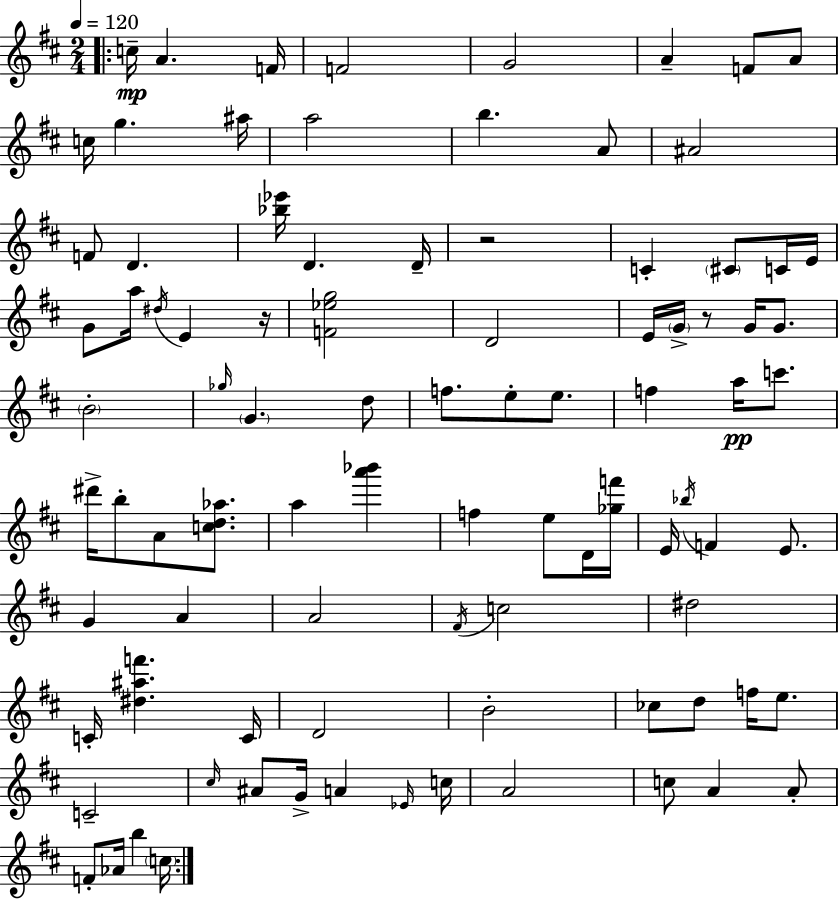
{
  \clef treble
  \numericTimeSignature
  \time 2/4
  \key d \major
  \tempo 4 = 120
  \repeat volta 2 { \bar ".|:" c''16--\mp a'4. f'16 | f'2 | g'2 | a'4-- f'8 a'8 | \break c''16 g''4. ais''16 | a''2 | b''4. a'8 | ais'2 | \break f'8 d'4. | <bes'' ees'''>16 d'4. d'16-- | r2 | c'4-. \parenthesize cis'8 c'16 e'16 | \break g'8 a''16 \acciaccatura { dis''16 } e'4 r16 | <f' ees'' g''>2 | d'2 | e'16 \parenthesize g'16-> r8 g'16 g'8. | \break \parenthesize b'2-. | \grace { ges''16 } \parenthesize g'4. d''8 | f''8. e''8-. e''8. | f''4 a''16\pp c'''8. | \break dis'''16-> b''8-. a'8 <c'' d'' aes''>8. | a''4 <a''' bes'''>4 | f''4 e''8 d'16 <ges'' f'''>16 | e'16 \acciaccatura { bes''16 } f'4 e'8. | \break g'4 a'4 | a'2 | \acciaccatura { fis'16 } c''2 | dis''2 | \break c'16-. <dis'' ais'' f'''>4. c'16 | d'2 | b'2-. | ces''8 d''8 f''16 e''8. | \break c'2-- | \grace { cis''16 } ais'8 g'16-> a'4 \grace { ees'16 } c''16 | a'2 | c''8 a'4 a'8-. | \break f'8-. aes'16 b''4 \parenthesize c''16 | }
}